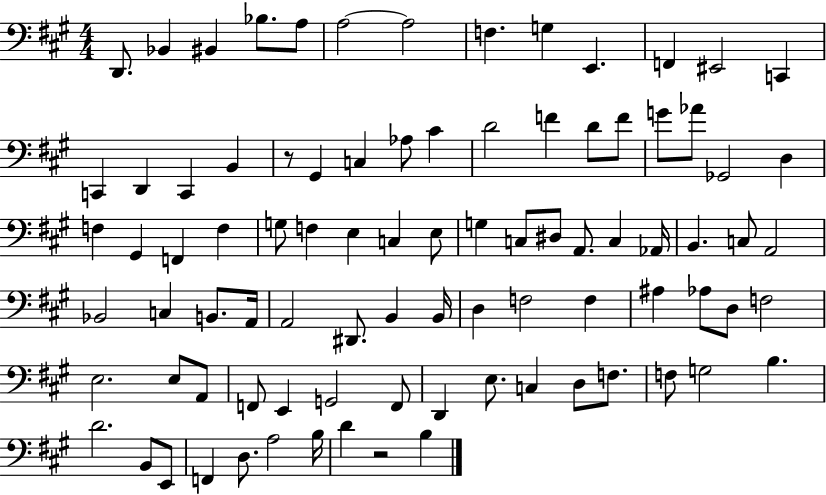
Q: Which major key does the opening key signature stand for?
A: A major